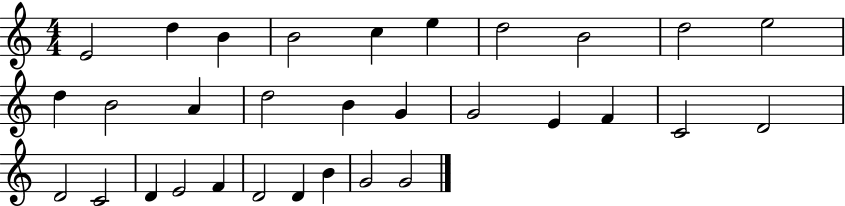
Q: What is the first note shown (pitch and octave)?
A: E4